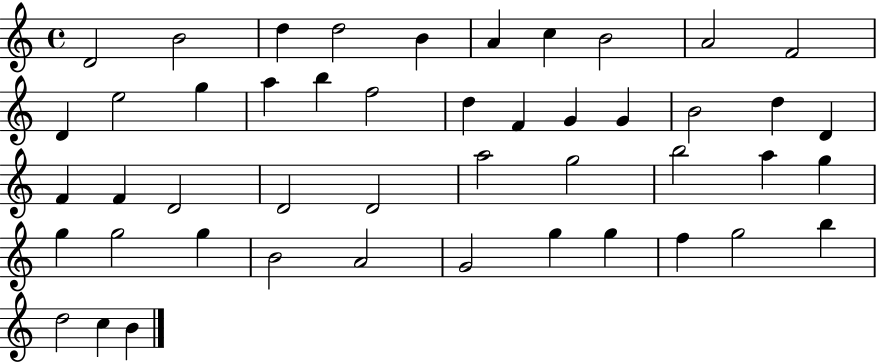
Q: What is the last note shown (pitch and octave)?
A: B4